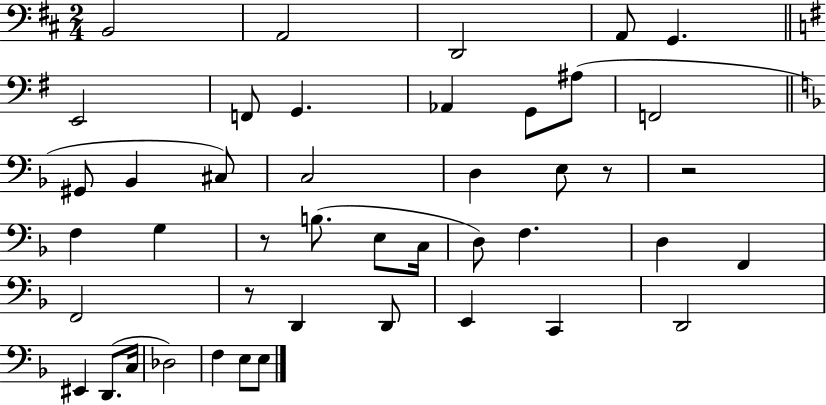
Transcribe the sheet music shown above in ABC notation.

X:1
T:
M:2/4
L:1/8
K:D clef=bass
B,,4 | A,,4 | D,,4 | A,, G,,3 ||
K:Em clef=bass
E,,4 | =F,, G,,3 | _A,,2 G,, (^A, | =F,,4 ||
K:F clef=bass
^G,, B,,2 ^C,) | C,4 | D,2 E, z | z4 |
F,2 G,2 | z (=B,3/2 E, C,/2 | D,) F,3 | D,2 F,,2 |
F,,4 | z D,,2 D,, | E,,2 C,,2 | D,,4 |
^E,,2 (D,,3/2 C,/2 | _D,4) | F,2 E, E, |]